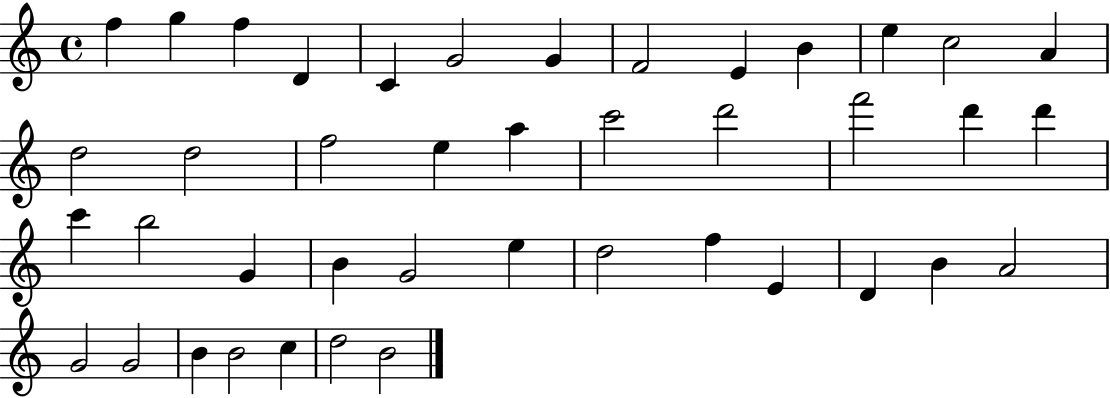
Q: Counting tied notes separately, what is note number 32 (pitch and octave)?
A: E4